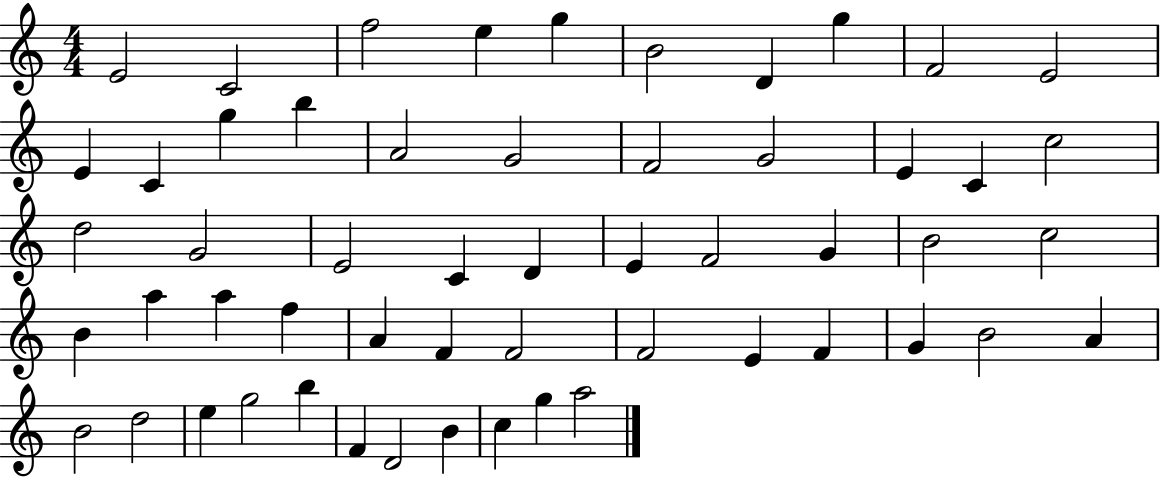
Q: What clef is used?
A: treble